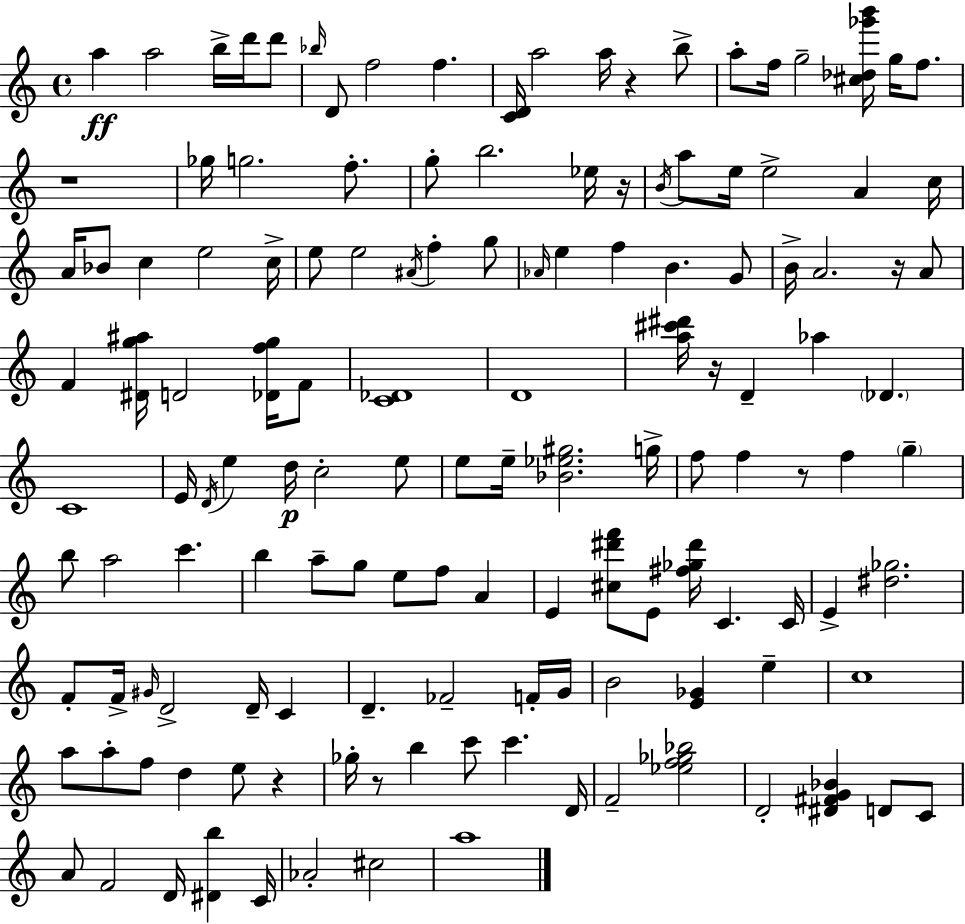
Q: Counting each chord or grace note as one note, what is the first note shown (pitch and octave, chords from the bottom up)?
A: A5